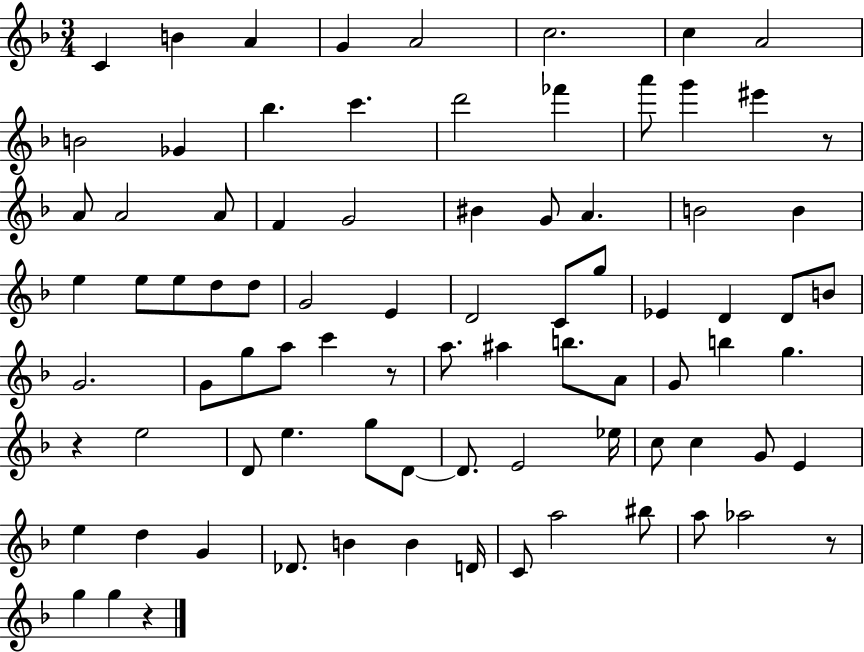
C4/q B4/q A4/q G4/q A4/h C5/h. C5/q A4/h B4/h Gb4/q Bb5/q. C6/q. D6/h Fb6/q A6/e G6/q E#6/q R/e A4/e A4/h A4/e F4/q G4/h B#4/q G4/e A4/q. B4/h B4/q E5/q E5/e E5/e D5/e D5/e G4/h E4/q D4/h C4/e G5/e Eb4/q D4/q D4/e B4/e G4/h. G4/e G5/e A5/e C6/q R/e A5/e. A#5/q B5/e. A4/e G4/e B5/q G5/q. R/q E5/h D4/e E5/q. G5/e D4/e D4/e. E4/h Eb5/s C5/e C5/q G4/e E4/q E5/q D5/q G4/q Db4/e. B4/q B4/q D4/s C4/e A5/h B#5/e A5/e Ab5/h R/e G5/q G5/q R/q